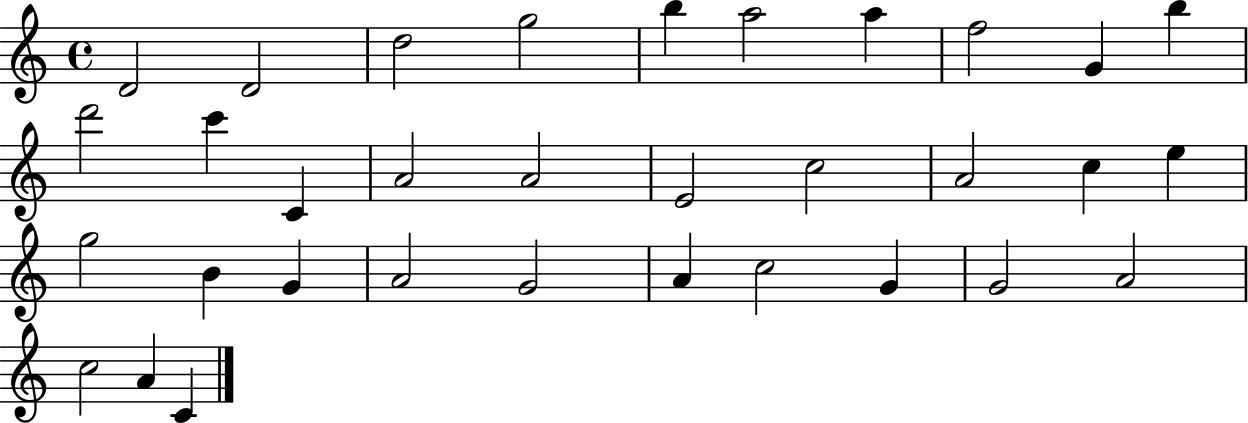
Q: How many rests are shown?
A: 0